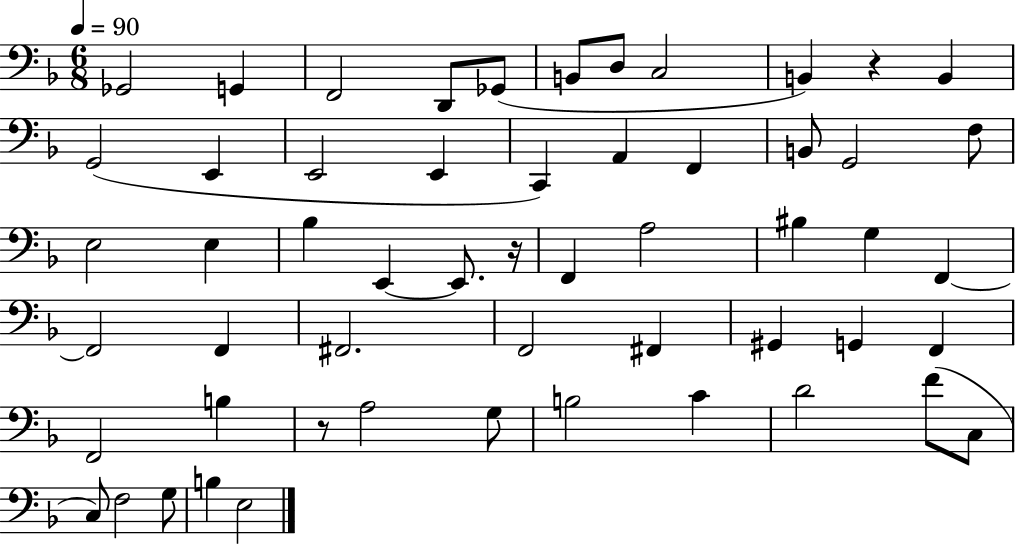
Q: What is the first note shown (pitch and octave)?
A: Gb2